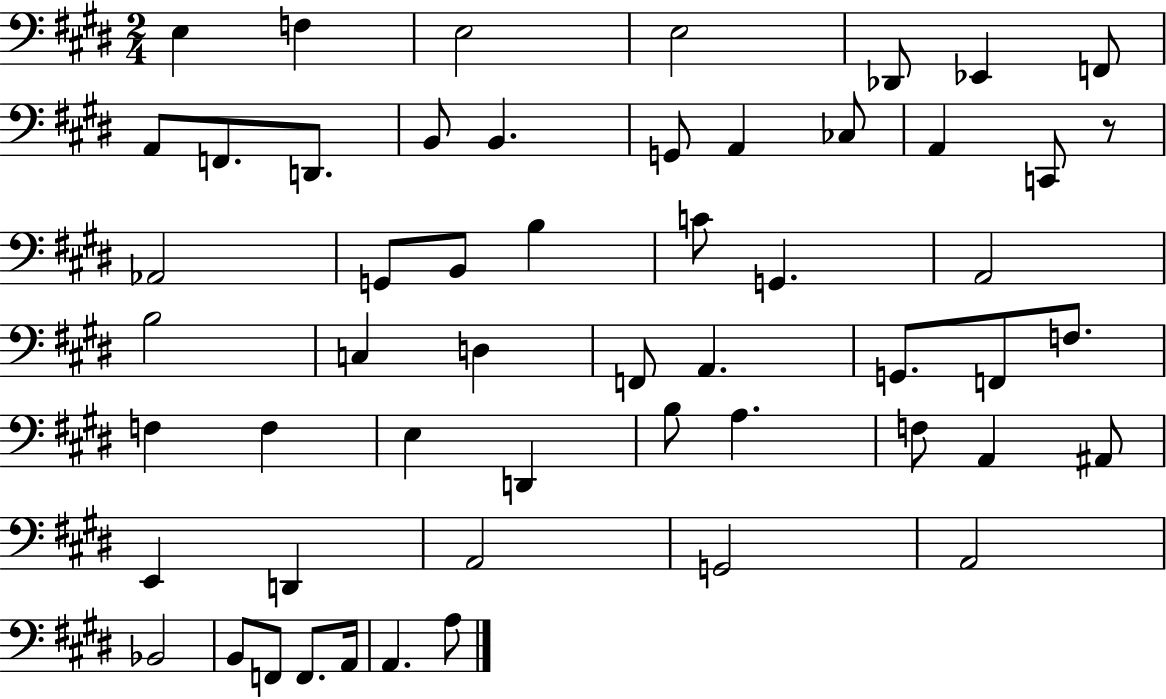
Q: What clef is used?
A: bass